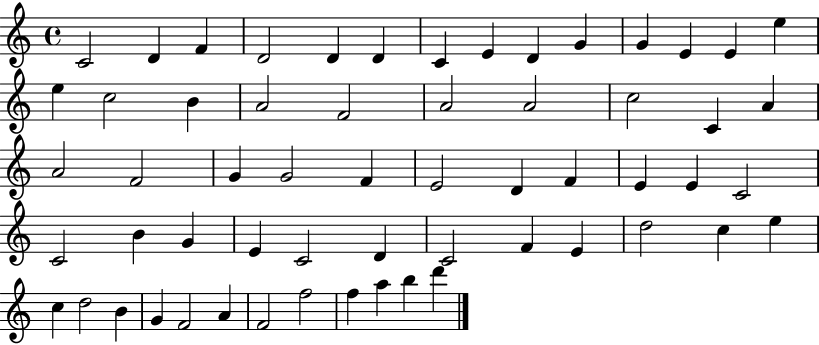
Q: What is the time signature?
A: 4/4